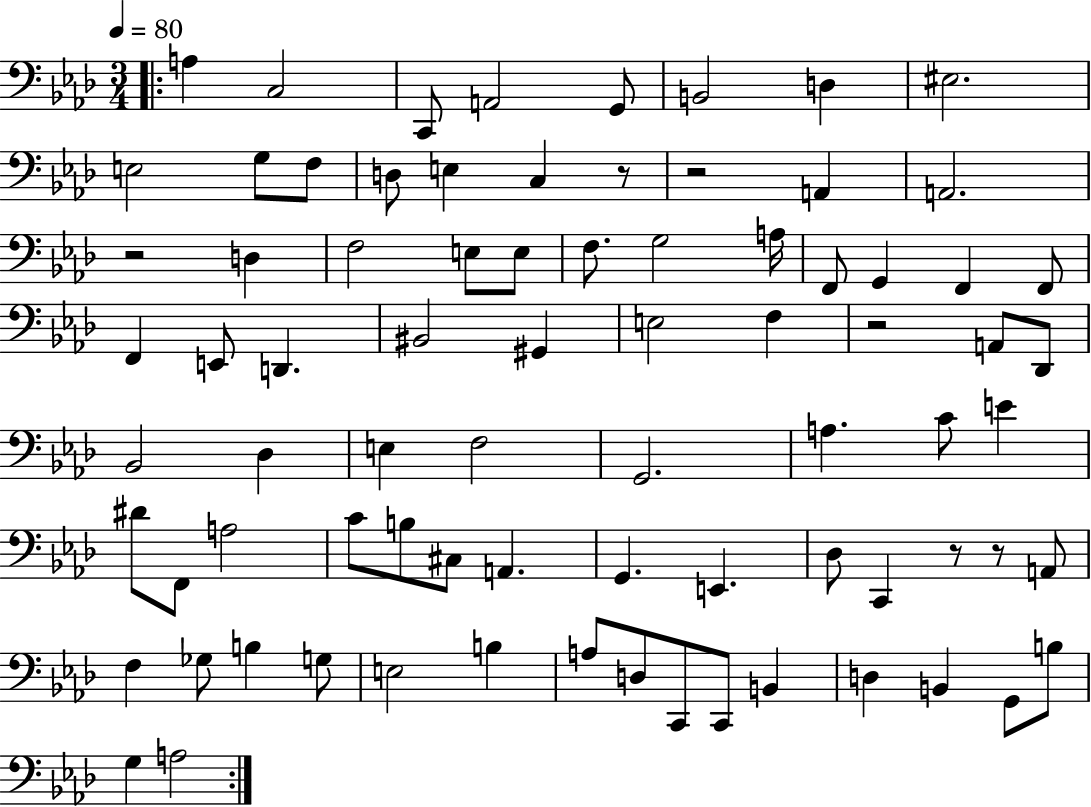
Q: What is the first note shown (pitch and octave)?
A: A3